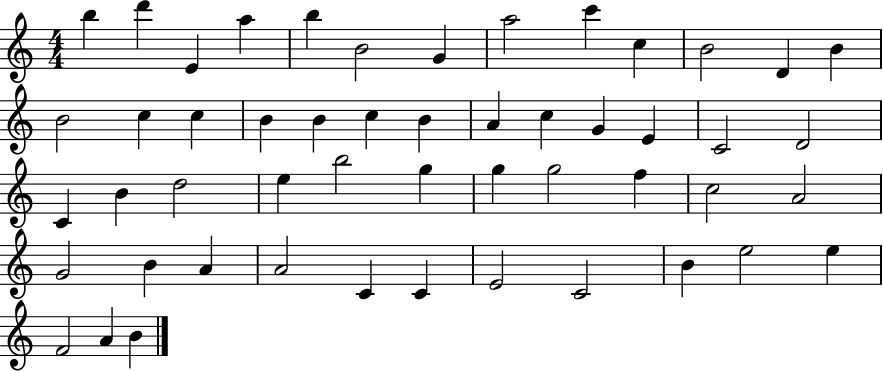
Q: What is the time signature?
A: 4/4